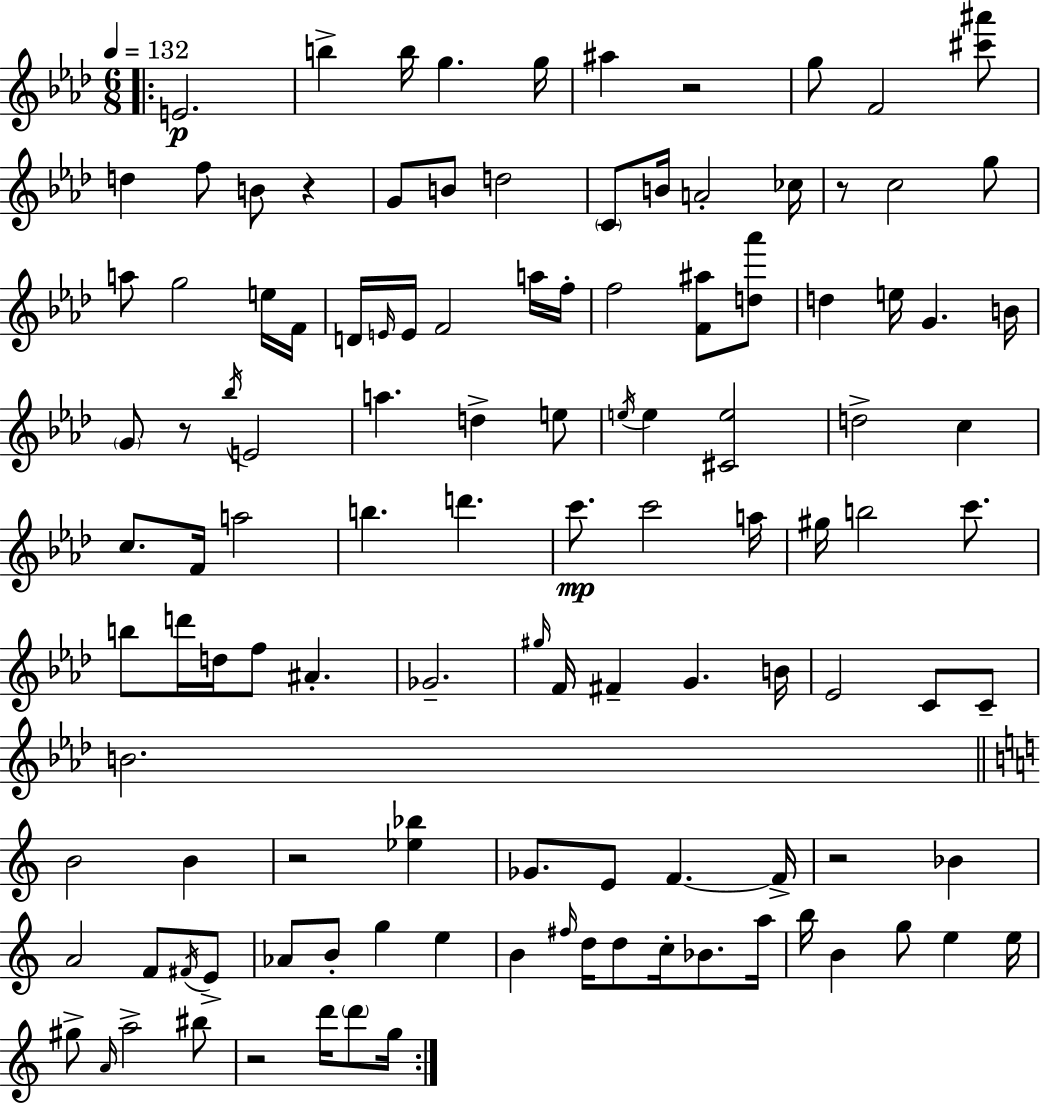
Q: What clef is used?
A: treble